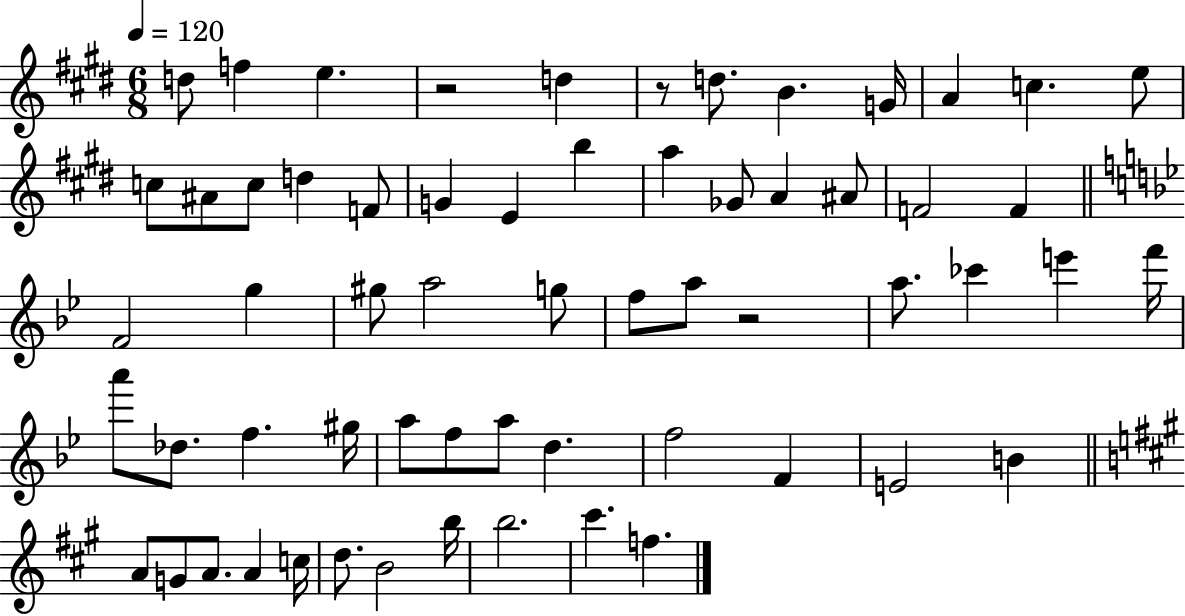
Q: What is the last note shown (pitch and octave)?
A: F5